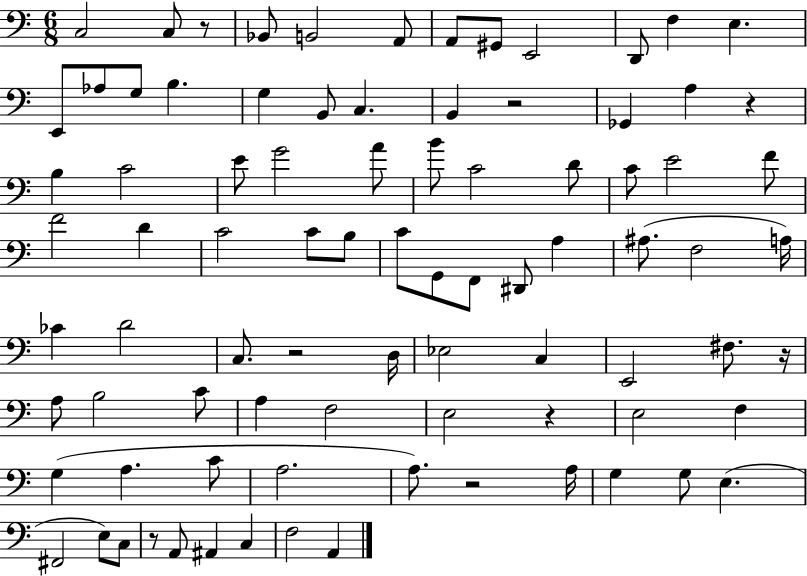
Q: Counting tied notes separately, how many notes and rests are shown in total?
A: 86